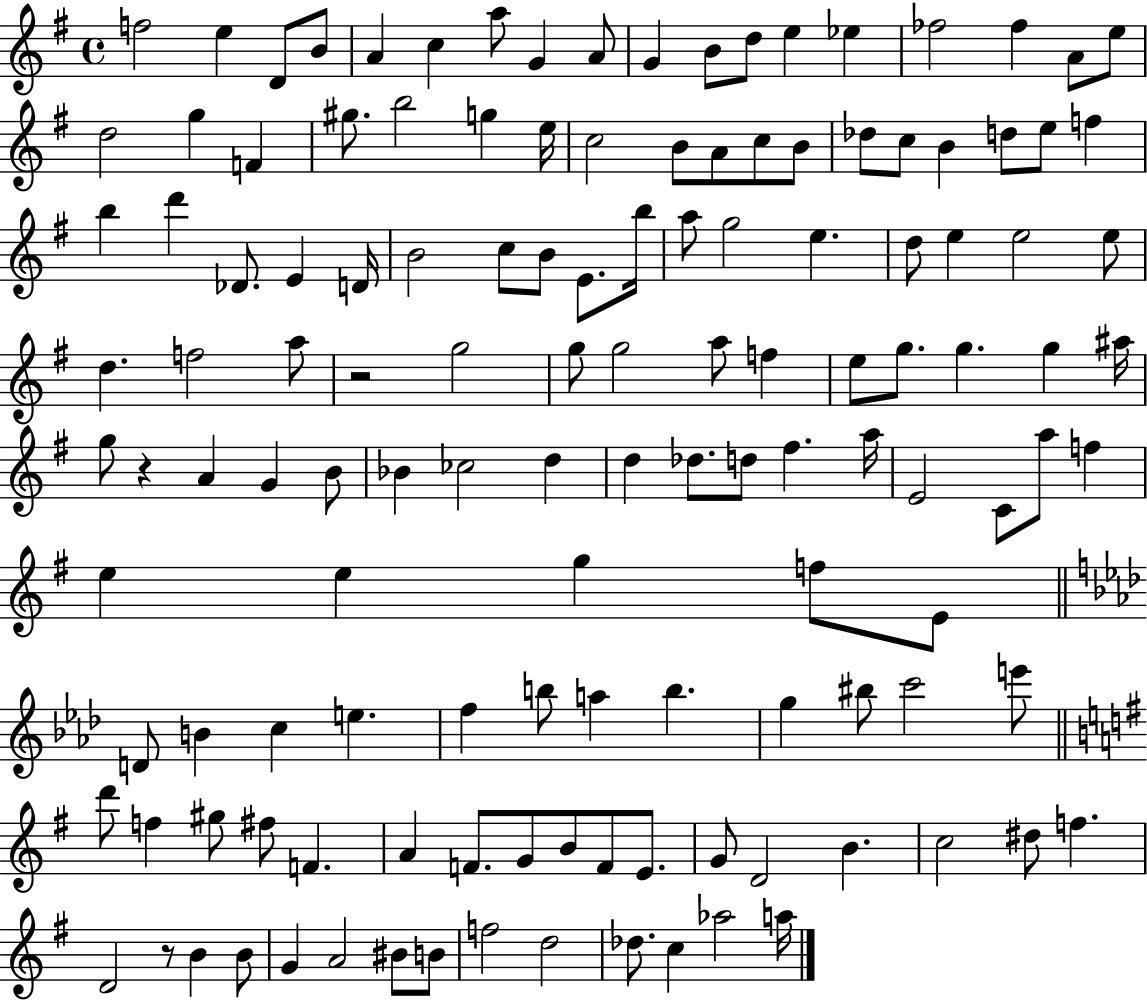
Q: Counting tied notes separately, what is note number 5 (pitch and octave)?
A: A4